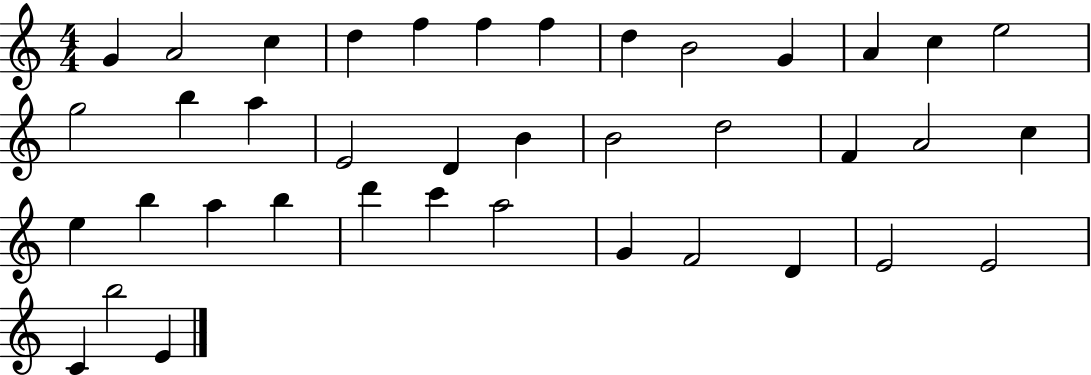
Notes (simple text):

G4/q A4/h C5/q D5/q F5/q F5/q F5/q D5/q B4/h G4/q A4/q C5/q E5/h G5/h B5/q A5/q E4/h D4/q B4/q B4/h D5/h F4/q A4/h C5/q E5/q B5/q A5/q B5/q D6/q C6/q A5/h G4/q F4/h D4/q E4/h E4/h C4/q B5/h E4/q